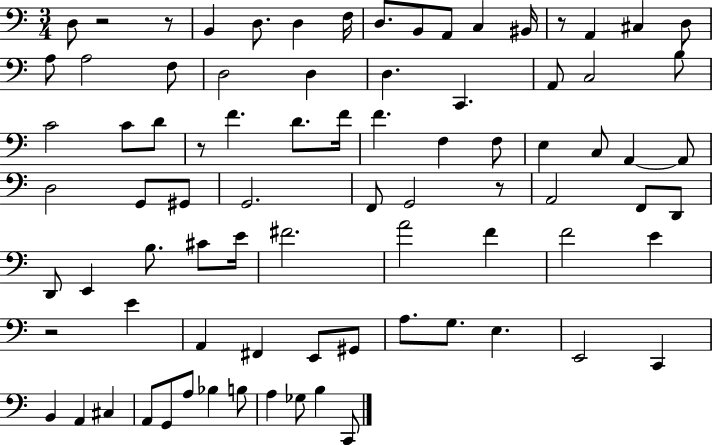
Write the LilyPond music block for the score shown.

{
  \clef bass
  \numericTimeSignature
  \time 3/4
  \key c \major
  d8 r2 r8 | b,4 d8. d4 f16 | d8. b,8 a,8 c4 bis,16 | r8 a,4 cis4 d8 | \break a8 a2 f8 | d2 d4 | d4. c,4. | a,8 c2 b8 | \break c'2 c'8 d'8 | r8 f'4. d'8. f'16 | f'4. f4 f8 | e4 c8 a,4~ a,8 | \break d2 g,8 gis,8 | g,2. | f,8 g,2 r8 | a,2 f,8 d,8 | \break d,8 e,4 b8. cis'8 e'16 | fis'2. | a'2 f'4 | f'2 e'4 | \break r2 e'4 | a,4 fis,4 e,8 gis,8 | a8. g8. e4. | e,2 c,4 | \break b,4 a,4 cis4 | a,8 g,8 a8 bes4 b8 | a4 ges8 b4 c,8 | \bar "|."
}